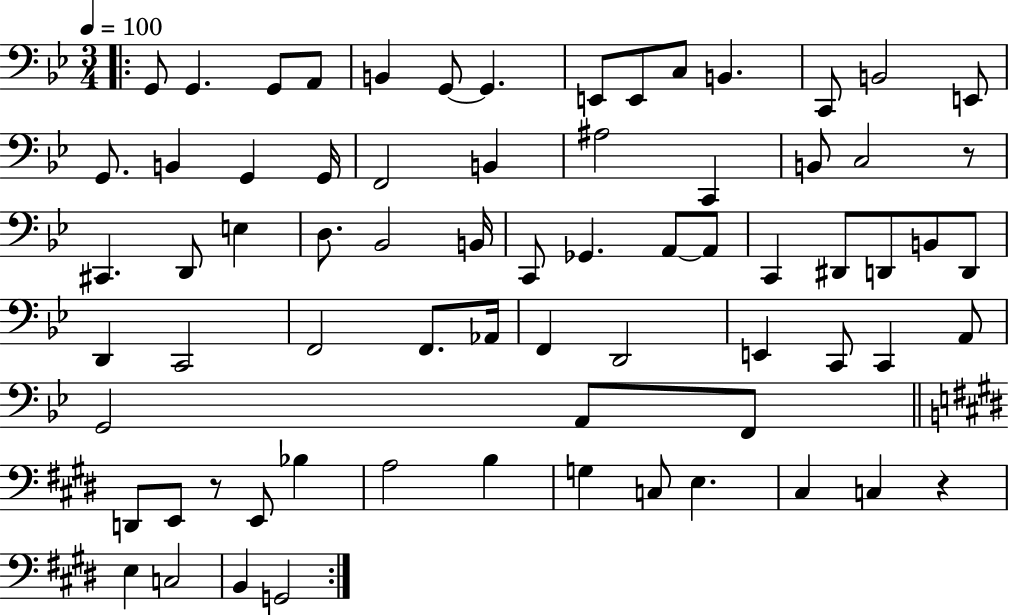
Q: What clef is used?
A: bass